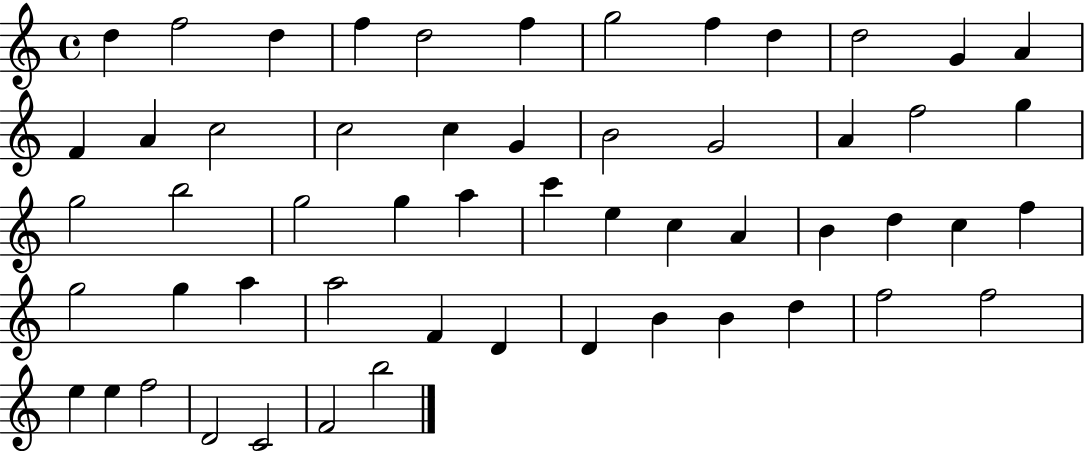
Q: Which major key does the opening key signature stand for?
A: C major